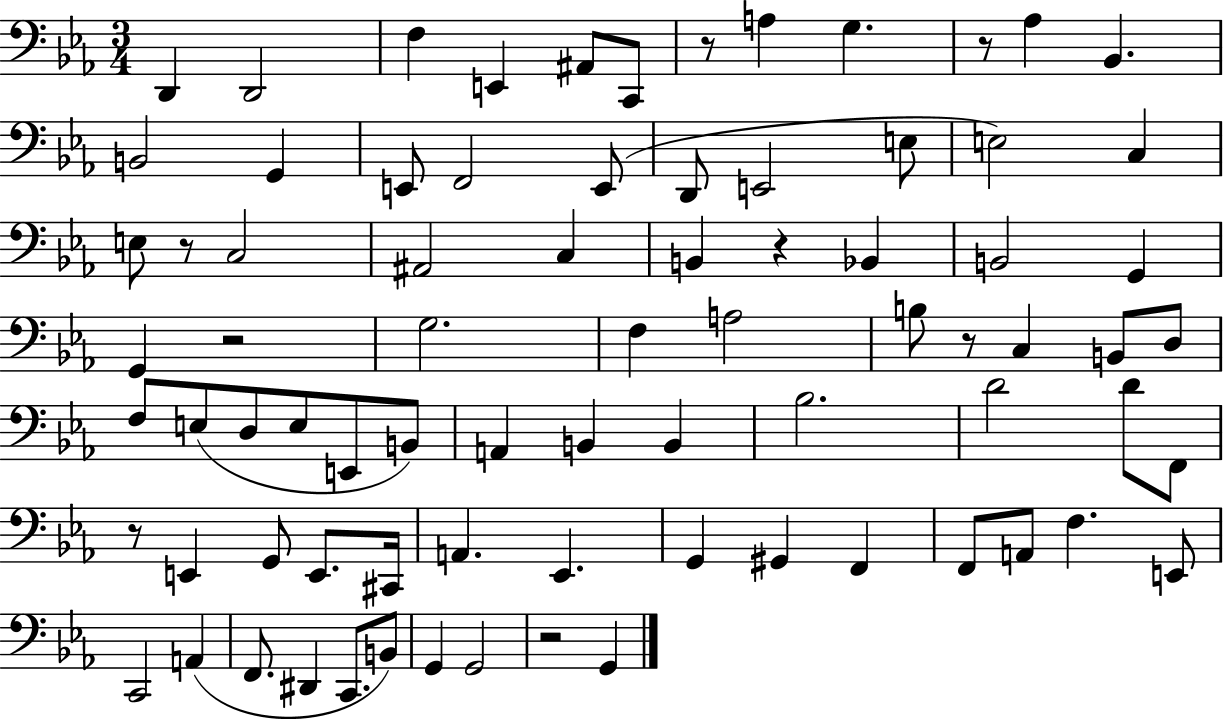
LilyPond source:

{
  \clef bass
  \numericTimeSignature
  \time 3/4
  \key ees \major
  d,4 d,2 | f4 e,4 ais,8 c,8 | r8 a4 g4. | r8 aes4 bes,4. | \break b,2 g,4 | e,8 f,2 e,8( | d,8 e,2 e8 | e2) c4 | \break e8 r8 c2 | ais,2 c4 | b,4 r4 bes,4 | b,2 g,4 | \break g,4 r2 | g2. | f4 a2 | b8 r8 c4 b,8 d8 | \break f8 e8( d8 e8 e,8 b,8) | a,4 b,4 b,4 | bes2. | d'2 d'8 f,8 | \break r8 e,4 g,8 e,8. cis,16 | a,4. ees,4. | g,4 gis,4 f,4 | f,8 a,8 f4. e,8 | \break c,2 a,4( | f,8. dis,4 c,8. b,8) | g,4 g,2 | r2 g,4 | \break \bar "|."
}